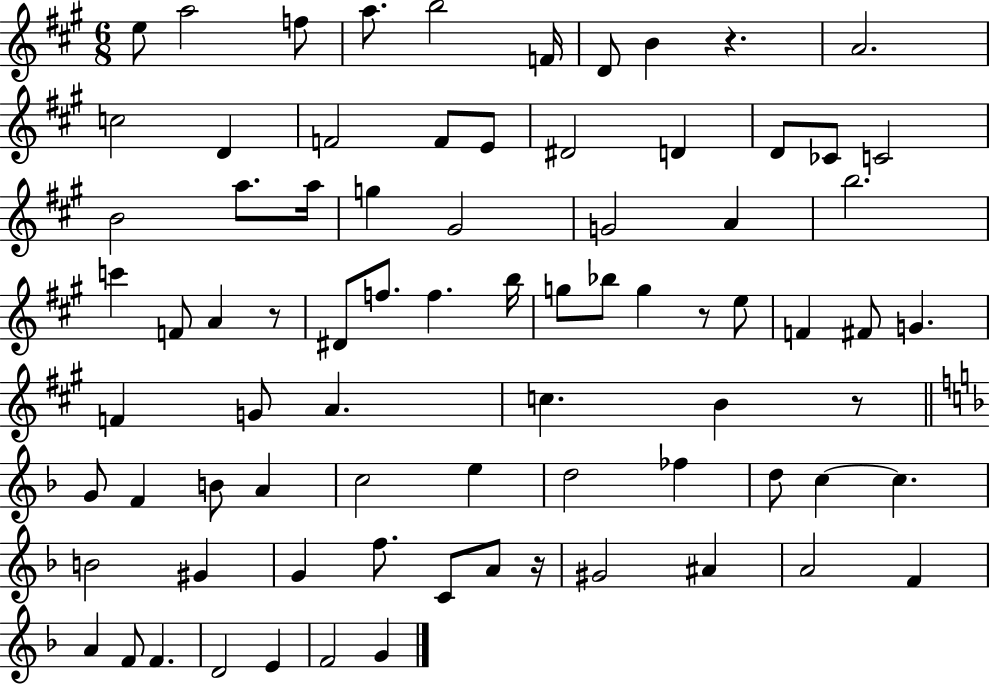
E5/e A5/h F5/e A5/e. B5/h F4/s D4/e B4/q R/q. A4/h. C5/h D4/q F4/h F4/e E4/e D#4/h D4/q D4/e Cb4/e C4/h B4/h A5/e. A5/s G5/q G#4/h G4/h A4/q B5/h. C6/q F4/e A4/q R/e D#4/e F5/e. F5/q. B5/s G5/e Bb5/e G5/q R/e E5/e F4/q F#4/e G4/q. F4/q G4/e A4/q. C5/q. B4/q R/e G4/e F4/q B4/e A4/q C5/h E5/q D5/h Fb5/q D5/e C5/q C5/q. B4/h G#4/q G4/q F5/e. C4/e A4/e R/s G#4/h A#4/q A4/h F4/q A4/q F4/e F4/q. D4/h E4/q F4/h G4/q